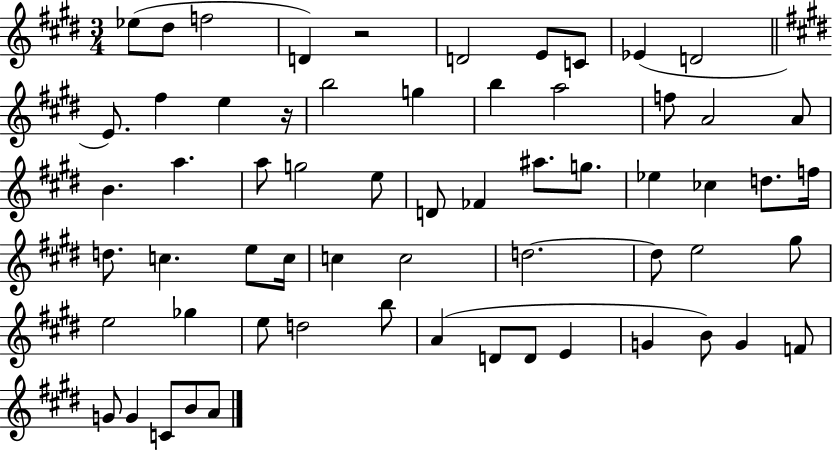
Eb5/e D#5/e F5/h D4/q R/h D4/h E4/e C4/e Eb4/q D4/h E4/e. F#5/q E5/q R/s B5/h G5/q B5/q A5/h F5/e A4/h A4/e B4/q. A5/q. A5/e G5/h E5/e D4/e Fb4/q A#5/e. G5/e. Eb5/q Cb5/q D5/e. F5/s D5/e. C5/q. E5/e C5/s C5/q C5/h D5/h. D5/e E5/h G#5/e E5/h Gb5/q E5/e D5/h B5/e A4/q D4/e D4/e E4/q G4/q B4/e G4/q F4/e G4/e G4/q C4/e B4/e A4/e